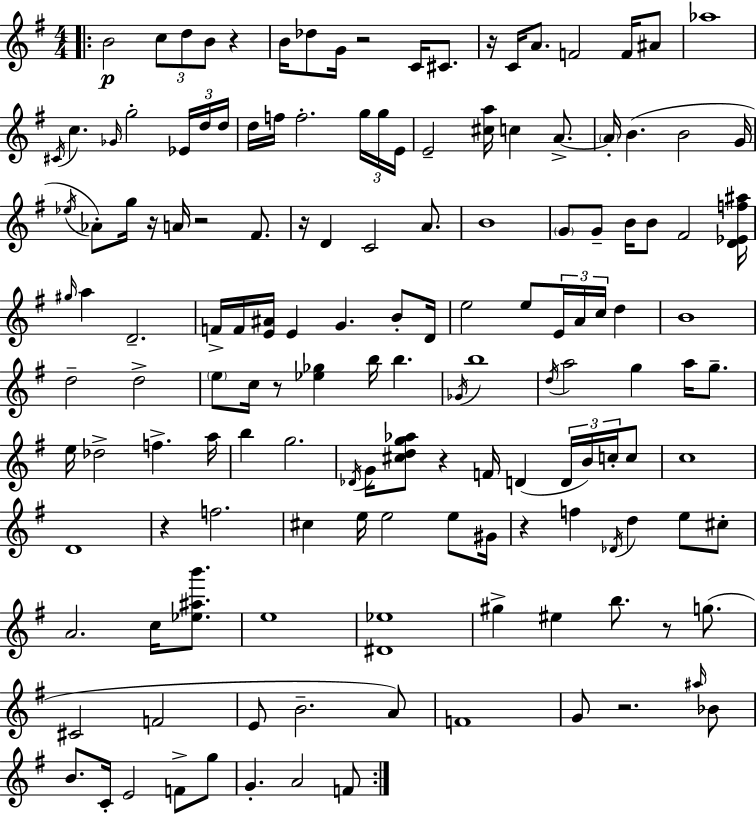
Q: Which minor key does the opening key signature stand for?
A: E minor